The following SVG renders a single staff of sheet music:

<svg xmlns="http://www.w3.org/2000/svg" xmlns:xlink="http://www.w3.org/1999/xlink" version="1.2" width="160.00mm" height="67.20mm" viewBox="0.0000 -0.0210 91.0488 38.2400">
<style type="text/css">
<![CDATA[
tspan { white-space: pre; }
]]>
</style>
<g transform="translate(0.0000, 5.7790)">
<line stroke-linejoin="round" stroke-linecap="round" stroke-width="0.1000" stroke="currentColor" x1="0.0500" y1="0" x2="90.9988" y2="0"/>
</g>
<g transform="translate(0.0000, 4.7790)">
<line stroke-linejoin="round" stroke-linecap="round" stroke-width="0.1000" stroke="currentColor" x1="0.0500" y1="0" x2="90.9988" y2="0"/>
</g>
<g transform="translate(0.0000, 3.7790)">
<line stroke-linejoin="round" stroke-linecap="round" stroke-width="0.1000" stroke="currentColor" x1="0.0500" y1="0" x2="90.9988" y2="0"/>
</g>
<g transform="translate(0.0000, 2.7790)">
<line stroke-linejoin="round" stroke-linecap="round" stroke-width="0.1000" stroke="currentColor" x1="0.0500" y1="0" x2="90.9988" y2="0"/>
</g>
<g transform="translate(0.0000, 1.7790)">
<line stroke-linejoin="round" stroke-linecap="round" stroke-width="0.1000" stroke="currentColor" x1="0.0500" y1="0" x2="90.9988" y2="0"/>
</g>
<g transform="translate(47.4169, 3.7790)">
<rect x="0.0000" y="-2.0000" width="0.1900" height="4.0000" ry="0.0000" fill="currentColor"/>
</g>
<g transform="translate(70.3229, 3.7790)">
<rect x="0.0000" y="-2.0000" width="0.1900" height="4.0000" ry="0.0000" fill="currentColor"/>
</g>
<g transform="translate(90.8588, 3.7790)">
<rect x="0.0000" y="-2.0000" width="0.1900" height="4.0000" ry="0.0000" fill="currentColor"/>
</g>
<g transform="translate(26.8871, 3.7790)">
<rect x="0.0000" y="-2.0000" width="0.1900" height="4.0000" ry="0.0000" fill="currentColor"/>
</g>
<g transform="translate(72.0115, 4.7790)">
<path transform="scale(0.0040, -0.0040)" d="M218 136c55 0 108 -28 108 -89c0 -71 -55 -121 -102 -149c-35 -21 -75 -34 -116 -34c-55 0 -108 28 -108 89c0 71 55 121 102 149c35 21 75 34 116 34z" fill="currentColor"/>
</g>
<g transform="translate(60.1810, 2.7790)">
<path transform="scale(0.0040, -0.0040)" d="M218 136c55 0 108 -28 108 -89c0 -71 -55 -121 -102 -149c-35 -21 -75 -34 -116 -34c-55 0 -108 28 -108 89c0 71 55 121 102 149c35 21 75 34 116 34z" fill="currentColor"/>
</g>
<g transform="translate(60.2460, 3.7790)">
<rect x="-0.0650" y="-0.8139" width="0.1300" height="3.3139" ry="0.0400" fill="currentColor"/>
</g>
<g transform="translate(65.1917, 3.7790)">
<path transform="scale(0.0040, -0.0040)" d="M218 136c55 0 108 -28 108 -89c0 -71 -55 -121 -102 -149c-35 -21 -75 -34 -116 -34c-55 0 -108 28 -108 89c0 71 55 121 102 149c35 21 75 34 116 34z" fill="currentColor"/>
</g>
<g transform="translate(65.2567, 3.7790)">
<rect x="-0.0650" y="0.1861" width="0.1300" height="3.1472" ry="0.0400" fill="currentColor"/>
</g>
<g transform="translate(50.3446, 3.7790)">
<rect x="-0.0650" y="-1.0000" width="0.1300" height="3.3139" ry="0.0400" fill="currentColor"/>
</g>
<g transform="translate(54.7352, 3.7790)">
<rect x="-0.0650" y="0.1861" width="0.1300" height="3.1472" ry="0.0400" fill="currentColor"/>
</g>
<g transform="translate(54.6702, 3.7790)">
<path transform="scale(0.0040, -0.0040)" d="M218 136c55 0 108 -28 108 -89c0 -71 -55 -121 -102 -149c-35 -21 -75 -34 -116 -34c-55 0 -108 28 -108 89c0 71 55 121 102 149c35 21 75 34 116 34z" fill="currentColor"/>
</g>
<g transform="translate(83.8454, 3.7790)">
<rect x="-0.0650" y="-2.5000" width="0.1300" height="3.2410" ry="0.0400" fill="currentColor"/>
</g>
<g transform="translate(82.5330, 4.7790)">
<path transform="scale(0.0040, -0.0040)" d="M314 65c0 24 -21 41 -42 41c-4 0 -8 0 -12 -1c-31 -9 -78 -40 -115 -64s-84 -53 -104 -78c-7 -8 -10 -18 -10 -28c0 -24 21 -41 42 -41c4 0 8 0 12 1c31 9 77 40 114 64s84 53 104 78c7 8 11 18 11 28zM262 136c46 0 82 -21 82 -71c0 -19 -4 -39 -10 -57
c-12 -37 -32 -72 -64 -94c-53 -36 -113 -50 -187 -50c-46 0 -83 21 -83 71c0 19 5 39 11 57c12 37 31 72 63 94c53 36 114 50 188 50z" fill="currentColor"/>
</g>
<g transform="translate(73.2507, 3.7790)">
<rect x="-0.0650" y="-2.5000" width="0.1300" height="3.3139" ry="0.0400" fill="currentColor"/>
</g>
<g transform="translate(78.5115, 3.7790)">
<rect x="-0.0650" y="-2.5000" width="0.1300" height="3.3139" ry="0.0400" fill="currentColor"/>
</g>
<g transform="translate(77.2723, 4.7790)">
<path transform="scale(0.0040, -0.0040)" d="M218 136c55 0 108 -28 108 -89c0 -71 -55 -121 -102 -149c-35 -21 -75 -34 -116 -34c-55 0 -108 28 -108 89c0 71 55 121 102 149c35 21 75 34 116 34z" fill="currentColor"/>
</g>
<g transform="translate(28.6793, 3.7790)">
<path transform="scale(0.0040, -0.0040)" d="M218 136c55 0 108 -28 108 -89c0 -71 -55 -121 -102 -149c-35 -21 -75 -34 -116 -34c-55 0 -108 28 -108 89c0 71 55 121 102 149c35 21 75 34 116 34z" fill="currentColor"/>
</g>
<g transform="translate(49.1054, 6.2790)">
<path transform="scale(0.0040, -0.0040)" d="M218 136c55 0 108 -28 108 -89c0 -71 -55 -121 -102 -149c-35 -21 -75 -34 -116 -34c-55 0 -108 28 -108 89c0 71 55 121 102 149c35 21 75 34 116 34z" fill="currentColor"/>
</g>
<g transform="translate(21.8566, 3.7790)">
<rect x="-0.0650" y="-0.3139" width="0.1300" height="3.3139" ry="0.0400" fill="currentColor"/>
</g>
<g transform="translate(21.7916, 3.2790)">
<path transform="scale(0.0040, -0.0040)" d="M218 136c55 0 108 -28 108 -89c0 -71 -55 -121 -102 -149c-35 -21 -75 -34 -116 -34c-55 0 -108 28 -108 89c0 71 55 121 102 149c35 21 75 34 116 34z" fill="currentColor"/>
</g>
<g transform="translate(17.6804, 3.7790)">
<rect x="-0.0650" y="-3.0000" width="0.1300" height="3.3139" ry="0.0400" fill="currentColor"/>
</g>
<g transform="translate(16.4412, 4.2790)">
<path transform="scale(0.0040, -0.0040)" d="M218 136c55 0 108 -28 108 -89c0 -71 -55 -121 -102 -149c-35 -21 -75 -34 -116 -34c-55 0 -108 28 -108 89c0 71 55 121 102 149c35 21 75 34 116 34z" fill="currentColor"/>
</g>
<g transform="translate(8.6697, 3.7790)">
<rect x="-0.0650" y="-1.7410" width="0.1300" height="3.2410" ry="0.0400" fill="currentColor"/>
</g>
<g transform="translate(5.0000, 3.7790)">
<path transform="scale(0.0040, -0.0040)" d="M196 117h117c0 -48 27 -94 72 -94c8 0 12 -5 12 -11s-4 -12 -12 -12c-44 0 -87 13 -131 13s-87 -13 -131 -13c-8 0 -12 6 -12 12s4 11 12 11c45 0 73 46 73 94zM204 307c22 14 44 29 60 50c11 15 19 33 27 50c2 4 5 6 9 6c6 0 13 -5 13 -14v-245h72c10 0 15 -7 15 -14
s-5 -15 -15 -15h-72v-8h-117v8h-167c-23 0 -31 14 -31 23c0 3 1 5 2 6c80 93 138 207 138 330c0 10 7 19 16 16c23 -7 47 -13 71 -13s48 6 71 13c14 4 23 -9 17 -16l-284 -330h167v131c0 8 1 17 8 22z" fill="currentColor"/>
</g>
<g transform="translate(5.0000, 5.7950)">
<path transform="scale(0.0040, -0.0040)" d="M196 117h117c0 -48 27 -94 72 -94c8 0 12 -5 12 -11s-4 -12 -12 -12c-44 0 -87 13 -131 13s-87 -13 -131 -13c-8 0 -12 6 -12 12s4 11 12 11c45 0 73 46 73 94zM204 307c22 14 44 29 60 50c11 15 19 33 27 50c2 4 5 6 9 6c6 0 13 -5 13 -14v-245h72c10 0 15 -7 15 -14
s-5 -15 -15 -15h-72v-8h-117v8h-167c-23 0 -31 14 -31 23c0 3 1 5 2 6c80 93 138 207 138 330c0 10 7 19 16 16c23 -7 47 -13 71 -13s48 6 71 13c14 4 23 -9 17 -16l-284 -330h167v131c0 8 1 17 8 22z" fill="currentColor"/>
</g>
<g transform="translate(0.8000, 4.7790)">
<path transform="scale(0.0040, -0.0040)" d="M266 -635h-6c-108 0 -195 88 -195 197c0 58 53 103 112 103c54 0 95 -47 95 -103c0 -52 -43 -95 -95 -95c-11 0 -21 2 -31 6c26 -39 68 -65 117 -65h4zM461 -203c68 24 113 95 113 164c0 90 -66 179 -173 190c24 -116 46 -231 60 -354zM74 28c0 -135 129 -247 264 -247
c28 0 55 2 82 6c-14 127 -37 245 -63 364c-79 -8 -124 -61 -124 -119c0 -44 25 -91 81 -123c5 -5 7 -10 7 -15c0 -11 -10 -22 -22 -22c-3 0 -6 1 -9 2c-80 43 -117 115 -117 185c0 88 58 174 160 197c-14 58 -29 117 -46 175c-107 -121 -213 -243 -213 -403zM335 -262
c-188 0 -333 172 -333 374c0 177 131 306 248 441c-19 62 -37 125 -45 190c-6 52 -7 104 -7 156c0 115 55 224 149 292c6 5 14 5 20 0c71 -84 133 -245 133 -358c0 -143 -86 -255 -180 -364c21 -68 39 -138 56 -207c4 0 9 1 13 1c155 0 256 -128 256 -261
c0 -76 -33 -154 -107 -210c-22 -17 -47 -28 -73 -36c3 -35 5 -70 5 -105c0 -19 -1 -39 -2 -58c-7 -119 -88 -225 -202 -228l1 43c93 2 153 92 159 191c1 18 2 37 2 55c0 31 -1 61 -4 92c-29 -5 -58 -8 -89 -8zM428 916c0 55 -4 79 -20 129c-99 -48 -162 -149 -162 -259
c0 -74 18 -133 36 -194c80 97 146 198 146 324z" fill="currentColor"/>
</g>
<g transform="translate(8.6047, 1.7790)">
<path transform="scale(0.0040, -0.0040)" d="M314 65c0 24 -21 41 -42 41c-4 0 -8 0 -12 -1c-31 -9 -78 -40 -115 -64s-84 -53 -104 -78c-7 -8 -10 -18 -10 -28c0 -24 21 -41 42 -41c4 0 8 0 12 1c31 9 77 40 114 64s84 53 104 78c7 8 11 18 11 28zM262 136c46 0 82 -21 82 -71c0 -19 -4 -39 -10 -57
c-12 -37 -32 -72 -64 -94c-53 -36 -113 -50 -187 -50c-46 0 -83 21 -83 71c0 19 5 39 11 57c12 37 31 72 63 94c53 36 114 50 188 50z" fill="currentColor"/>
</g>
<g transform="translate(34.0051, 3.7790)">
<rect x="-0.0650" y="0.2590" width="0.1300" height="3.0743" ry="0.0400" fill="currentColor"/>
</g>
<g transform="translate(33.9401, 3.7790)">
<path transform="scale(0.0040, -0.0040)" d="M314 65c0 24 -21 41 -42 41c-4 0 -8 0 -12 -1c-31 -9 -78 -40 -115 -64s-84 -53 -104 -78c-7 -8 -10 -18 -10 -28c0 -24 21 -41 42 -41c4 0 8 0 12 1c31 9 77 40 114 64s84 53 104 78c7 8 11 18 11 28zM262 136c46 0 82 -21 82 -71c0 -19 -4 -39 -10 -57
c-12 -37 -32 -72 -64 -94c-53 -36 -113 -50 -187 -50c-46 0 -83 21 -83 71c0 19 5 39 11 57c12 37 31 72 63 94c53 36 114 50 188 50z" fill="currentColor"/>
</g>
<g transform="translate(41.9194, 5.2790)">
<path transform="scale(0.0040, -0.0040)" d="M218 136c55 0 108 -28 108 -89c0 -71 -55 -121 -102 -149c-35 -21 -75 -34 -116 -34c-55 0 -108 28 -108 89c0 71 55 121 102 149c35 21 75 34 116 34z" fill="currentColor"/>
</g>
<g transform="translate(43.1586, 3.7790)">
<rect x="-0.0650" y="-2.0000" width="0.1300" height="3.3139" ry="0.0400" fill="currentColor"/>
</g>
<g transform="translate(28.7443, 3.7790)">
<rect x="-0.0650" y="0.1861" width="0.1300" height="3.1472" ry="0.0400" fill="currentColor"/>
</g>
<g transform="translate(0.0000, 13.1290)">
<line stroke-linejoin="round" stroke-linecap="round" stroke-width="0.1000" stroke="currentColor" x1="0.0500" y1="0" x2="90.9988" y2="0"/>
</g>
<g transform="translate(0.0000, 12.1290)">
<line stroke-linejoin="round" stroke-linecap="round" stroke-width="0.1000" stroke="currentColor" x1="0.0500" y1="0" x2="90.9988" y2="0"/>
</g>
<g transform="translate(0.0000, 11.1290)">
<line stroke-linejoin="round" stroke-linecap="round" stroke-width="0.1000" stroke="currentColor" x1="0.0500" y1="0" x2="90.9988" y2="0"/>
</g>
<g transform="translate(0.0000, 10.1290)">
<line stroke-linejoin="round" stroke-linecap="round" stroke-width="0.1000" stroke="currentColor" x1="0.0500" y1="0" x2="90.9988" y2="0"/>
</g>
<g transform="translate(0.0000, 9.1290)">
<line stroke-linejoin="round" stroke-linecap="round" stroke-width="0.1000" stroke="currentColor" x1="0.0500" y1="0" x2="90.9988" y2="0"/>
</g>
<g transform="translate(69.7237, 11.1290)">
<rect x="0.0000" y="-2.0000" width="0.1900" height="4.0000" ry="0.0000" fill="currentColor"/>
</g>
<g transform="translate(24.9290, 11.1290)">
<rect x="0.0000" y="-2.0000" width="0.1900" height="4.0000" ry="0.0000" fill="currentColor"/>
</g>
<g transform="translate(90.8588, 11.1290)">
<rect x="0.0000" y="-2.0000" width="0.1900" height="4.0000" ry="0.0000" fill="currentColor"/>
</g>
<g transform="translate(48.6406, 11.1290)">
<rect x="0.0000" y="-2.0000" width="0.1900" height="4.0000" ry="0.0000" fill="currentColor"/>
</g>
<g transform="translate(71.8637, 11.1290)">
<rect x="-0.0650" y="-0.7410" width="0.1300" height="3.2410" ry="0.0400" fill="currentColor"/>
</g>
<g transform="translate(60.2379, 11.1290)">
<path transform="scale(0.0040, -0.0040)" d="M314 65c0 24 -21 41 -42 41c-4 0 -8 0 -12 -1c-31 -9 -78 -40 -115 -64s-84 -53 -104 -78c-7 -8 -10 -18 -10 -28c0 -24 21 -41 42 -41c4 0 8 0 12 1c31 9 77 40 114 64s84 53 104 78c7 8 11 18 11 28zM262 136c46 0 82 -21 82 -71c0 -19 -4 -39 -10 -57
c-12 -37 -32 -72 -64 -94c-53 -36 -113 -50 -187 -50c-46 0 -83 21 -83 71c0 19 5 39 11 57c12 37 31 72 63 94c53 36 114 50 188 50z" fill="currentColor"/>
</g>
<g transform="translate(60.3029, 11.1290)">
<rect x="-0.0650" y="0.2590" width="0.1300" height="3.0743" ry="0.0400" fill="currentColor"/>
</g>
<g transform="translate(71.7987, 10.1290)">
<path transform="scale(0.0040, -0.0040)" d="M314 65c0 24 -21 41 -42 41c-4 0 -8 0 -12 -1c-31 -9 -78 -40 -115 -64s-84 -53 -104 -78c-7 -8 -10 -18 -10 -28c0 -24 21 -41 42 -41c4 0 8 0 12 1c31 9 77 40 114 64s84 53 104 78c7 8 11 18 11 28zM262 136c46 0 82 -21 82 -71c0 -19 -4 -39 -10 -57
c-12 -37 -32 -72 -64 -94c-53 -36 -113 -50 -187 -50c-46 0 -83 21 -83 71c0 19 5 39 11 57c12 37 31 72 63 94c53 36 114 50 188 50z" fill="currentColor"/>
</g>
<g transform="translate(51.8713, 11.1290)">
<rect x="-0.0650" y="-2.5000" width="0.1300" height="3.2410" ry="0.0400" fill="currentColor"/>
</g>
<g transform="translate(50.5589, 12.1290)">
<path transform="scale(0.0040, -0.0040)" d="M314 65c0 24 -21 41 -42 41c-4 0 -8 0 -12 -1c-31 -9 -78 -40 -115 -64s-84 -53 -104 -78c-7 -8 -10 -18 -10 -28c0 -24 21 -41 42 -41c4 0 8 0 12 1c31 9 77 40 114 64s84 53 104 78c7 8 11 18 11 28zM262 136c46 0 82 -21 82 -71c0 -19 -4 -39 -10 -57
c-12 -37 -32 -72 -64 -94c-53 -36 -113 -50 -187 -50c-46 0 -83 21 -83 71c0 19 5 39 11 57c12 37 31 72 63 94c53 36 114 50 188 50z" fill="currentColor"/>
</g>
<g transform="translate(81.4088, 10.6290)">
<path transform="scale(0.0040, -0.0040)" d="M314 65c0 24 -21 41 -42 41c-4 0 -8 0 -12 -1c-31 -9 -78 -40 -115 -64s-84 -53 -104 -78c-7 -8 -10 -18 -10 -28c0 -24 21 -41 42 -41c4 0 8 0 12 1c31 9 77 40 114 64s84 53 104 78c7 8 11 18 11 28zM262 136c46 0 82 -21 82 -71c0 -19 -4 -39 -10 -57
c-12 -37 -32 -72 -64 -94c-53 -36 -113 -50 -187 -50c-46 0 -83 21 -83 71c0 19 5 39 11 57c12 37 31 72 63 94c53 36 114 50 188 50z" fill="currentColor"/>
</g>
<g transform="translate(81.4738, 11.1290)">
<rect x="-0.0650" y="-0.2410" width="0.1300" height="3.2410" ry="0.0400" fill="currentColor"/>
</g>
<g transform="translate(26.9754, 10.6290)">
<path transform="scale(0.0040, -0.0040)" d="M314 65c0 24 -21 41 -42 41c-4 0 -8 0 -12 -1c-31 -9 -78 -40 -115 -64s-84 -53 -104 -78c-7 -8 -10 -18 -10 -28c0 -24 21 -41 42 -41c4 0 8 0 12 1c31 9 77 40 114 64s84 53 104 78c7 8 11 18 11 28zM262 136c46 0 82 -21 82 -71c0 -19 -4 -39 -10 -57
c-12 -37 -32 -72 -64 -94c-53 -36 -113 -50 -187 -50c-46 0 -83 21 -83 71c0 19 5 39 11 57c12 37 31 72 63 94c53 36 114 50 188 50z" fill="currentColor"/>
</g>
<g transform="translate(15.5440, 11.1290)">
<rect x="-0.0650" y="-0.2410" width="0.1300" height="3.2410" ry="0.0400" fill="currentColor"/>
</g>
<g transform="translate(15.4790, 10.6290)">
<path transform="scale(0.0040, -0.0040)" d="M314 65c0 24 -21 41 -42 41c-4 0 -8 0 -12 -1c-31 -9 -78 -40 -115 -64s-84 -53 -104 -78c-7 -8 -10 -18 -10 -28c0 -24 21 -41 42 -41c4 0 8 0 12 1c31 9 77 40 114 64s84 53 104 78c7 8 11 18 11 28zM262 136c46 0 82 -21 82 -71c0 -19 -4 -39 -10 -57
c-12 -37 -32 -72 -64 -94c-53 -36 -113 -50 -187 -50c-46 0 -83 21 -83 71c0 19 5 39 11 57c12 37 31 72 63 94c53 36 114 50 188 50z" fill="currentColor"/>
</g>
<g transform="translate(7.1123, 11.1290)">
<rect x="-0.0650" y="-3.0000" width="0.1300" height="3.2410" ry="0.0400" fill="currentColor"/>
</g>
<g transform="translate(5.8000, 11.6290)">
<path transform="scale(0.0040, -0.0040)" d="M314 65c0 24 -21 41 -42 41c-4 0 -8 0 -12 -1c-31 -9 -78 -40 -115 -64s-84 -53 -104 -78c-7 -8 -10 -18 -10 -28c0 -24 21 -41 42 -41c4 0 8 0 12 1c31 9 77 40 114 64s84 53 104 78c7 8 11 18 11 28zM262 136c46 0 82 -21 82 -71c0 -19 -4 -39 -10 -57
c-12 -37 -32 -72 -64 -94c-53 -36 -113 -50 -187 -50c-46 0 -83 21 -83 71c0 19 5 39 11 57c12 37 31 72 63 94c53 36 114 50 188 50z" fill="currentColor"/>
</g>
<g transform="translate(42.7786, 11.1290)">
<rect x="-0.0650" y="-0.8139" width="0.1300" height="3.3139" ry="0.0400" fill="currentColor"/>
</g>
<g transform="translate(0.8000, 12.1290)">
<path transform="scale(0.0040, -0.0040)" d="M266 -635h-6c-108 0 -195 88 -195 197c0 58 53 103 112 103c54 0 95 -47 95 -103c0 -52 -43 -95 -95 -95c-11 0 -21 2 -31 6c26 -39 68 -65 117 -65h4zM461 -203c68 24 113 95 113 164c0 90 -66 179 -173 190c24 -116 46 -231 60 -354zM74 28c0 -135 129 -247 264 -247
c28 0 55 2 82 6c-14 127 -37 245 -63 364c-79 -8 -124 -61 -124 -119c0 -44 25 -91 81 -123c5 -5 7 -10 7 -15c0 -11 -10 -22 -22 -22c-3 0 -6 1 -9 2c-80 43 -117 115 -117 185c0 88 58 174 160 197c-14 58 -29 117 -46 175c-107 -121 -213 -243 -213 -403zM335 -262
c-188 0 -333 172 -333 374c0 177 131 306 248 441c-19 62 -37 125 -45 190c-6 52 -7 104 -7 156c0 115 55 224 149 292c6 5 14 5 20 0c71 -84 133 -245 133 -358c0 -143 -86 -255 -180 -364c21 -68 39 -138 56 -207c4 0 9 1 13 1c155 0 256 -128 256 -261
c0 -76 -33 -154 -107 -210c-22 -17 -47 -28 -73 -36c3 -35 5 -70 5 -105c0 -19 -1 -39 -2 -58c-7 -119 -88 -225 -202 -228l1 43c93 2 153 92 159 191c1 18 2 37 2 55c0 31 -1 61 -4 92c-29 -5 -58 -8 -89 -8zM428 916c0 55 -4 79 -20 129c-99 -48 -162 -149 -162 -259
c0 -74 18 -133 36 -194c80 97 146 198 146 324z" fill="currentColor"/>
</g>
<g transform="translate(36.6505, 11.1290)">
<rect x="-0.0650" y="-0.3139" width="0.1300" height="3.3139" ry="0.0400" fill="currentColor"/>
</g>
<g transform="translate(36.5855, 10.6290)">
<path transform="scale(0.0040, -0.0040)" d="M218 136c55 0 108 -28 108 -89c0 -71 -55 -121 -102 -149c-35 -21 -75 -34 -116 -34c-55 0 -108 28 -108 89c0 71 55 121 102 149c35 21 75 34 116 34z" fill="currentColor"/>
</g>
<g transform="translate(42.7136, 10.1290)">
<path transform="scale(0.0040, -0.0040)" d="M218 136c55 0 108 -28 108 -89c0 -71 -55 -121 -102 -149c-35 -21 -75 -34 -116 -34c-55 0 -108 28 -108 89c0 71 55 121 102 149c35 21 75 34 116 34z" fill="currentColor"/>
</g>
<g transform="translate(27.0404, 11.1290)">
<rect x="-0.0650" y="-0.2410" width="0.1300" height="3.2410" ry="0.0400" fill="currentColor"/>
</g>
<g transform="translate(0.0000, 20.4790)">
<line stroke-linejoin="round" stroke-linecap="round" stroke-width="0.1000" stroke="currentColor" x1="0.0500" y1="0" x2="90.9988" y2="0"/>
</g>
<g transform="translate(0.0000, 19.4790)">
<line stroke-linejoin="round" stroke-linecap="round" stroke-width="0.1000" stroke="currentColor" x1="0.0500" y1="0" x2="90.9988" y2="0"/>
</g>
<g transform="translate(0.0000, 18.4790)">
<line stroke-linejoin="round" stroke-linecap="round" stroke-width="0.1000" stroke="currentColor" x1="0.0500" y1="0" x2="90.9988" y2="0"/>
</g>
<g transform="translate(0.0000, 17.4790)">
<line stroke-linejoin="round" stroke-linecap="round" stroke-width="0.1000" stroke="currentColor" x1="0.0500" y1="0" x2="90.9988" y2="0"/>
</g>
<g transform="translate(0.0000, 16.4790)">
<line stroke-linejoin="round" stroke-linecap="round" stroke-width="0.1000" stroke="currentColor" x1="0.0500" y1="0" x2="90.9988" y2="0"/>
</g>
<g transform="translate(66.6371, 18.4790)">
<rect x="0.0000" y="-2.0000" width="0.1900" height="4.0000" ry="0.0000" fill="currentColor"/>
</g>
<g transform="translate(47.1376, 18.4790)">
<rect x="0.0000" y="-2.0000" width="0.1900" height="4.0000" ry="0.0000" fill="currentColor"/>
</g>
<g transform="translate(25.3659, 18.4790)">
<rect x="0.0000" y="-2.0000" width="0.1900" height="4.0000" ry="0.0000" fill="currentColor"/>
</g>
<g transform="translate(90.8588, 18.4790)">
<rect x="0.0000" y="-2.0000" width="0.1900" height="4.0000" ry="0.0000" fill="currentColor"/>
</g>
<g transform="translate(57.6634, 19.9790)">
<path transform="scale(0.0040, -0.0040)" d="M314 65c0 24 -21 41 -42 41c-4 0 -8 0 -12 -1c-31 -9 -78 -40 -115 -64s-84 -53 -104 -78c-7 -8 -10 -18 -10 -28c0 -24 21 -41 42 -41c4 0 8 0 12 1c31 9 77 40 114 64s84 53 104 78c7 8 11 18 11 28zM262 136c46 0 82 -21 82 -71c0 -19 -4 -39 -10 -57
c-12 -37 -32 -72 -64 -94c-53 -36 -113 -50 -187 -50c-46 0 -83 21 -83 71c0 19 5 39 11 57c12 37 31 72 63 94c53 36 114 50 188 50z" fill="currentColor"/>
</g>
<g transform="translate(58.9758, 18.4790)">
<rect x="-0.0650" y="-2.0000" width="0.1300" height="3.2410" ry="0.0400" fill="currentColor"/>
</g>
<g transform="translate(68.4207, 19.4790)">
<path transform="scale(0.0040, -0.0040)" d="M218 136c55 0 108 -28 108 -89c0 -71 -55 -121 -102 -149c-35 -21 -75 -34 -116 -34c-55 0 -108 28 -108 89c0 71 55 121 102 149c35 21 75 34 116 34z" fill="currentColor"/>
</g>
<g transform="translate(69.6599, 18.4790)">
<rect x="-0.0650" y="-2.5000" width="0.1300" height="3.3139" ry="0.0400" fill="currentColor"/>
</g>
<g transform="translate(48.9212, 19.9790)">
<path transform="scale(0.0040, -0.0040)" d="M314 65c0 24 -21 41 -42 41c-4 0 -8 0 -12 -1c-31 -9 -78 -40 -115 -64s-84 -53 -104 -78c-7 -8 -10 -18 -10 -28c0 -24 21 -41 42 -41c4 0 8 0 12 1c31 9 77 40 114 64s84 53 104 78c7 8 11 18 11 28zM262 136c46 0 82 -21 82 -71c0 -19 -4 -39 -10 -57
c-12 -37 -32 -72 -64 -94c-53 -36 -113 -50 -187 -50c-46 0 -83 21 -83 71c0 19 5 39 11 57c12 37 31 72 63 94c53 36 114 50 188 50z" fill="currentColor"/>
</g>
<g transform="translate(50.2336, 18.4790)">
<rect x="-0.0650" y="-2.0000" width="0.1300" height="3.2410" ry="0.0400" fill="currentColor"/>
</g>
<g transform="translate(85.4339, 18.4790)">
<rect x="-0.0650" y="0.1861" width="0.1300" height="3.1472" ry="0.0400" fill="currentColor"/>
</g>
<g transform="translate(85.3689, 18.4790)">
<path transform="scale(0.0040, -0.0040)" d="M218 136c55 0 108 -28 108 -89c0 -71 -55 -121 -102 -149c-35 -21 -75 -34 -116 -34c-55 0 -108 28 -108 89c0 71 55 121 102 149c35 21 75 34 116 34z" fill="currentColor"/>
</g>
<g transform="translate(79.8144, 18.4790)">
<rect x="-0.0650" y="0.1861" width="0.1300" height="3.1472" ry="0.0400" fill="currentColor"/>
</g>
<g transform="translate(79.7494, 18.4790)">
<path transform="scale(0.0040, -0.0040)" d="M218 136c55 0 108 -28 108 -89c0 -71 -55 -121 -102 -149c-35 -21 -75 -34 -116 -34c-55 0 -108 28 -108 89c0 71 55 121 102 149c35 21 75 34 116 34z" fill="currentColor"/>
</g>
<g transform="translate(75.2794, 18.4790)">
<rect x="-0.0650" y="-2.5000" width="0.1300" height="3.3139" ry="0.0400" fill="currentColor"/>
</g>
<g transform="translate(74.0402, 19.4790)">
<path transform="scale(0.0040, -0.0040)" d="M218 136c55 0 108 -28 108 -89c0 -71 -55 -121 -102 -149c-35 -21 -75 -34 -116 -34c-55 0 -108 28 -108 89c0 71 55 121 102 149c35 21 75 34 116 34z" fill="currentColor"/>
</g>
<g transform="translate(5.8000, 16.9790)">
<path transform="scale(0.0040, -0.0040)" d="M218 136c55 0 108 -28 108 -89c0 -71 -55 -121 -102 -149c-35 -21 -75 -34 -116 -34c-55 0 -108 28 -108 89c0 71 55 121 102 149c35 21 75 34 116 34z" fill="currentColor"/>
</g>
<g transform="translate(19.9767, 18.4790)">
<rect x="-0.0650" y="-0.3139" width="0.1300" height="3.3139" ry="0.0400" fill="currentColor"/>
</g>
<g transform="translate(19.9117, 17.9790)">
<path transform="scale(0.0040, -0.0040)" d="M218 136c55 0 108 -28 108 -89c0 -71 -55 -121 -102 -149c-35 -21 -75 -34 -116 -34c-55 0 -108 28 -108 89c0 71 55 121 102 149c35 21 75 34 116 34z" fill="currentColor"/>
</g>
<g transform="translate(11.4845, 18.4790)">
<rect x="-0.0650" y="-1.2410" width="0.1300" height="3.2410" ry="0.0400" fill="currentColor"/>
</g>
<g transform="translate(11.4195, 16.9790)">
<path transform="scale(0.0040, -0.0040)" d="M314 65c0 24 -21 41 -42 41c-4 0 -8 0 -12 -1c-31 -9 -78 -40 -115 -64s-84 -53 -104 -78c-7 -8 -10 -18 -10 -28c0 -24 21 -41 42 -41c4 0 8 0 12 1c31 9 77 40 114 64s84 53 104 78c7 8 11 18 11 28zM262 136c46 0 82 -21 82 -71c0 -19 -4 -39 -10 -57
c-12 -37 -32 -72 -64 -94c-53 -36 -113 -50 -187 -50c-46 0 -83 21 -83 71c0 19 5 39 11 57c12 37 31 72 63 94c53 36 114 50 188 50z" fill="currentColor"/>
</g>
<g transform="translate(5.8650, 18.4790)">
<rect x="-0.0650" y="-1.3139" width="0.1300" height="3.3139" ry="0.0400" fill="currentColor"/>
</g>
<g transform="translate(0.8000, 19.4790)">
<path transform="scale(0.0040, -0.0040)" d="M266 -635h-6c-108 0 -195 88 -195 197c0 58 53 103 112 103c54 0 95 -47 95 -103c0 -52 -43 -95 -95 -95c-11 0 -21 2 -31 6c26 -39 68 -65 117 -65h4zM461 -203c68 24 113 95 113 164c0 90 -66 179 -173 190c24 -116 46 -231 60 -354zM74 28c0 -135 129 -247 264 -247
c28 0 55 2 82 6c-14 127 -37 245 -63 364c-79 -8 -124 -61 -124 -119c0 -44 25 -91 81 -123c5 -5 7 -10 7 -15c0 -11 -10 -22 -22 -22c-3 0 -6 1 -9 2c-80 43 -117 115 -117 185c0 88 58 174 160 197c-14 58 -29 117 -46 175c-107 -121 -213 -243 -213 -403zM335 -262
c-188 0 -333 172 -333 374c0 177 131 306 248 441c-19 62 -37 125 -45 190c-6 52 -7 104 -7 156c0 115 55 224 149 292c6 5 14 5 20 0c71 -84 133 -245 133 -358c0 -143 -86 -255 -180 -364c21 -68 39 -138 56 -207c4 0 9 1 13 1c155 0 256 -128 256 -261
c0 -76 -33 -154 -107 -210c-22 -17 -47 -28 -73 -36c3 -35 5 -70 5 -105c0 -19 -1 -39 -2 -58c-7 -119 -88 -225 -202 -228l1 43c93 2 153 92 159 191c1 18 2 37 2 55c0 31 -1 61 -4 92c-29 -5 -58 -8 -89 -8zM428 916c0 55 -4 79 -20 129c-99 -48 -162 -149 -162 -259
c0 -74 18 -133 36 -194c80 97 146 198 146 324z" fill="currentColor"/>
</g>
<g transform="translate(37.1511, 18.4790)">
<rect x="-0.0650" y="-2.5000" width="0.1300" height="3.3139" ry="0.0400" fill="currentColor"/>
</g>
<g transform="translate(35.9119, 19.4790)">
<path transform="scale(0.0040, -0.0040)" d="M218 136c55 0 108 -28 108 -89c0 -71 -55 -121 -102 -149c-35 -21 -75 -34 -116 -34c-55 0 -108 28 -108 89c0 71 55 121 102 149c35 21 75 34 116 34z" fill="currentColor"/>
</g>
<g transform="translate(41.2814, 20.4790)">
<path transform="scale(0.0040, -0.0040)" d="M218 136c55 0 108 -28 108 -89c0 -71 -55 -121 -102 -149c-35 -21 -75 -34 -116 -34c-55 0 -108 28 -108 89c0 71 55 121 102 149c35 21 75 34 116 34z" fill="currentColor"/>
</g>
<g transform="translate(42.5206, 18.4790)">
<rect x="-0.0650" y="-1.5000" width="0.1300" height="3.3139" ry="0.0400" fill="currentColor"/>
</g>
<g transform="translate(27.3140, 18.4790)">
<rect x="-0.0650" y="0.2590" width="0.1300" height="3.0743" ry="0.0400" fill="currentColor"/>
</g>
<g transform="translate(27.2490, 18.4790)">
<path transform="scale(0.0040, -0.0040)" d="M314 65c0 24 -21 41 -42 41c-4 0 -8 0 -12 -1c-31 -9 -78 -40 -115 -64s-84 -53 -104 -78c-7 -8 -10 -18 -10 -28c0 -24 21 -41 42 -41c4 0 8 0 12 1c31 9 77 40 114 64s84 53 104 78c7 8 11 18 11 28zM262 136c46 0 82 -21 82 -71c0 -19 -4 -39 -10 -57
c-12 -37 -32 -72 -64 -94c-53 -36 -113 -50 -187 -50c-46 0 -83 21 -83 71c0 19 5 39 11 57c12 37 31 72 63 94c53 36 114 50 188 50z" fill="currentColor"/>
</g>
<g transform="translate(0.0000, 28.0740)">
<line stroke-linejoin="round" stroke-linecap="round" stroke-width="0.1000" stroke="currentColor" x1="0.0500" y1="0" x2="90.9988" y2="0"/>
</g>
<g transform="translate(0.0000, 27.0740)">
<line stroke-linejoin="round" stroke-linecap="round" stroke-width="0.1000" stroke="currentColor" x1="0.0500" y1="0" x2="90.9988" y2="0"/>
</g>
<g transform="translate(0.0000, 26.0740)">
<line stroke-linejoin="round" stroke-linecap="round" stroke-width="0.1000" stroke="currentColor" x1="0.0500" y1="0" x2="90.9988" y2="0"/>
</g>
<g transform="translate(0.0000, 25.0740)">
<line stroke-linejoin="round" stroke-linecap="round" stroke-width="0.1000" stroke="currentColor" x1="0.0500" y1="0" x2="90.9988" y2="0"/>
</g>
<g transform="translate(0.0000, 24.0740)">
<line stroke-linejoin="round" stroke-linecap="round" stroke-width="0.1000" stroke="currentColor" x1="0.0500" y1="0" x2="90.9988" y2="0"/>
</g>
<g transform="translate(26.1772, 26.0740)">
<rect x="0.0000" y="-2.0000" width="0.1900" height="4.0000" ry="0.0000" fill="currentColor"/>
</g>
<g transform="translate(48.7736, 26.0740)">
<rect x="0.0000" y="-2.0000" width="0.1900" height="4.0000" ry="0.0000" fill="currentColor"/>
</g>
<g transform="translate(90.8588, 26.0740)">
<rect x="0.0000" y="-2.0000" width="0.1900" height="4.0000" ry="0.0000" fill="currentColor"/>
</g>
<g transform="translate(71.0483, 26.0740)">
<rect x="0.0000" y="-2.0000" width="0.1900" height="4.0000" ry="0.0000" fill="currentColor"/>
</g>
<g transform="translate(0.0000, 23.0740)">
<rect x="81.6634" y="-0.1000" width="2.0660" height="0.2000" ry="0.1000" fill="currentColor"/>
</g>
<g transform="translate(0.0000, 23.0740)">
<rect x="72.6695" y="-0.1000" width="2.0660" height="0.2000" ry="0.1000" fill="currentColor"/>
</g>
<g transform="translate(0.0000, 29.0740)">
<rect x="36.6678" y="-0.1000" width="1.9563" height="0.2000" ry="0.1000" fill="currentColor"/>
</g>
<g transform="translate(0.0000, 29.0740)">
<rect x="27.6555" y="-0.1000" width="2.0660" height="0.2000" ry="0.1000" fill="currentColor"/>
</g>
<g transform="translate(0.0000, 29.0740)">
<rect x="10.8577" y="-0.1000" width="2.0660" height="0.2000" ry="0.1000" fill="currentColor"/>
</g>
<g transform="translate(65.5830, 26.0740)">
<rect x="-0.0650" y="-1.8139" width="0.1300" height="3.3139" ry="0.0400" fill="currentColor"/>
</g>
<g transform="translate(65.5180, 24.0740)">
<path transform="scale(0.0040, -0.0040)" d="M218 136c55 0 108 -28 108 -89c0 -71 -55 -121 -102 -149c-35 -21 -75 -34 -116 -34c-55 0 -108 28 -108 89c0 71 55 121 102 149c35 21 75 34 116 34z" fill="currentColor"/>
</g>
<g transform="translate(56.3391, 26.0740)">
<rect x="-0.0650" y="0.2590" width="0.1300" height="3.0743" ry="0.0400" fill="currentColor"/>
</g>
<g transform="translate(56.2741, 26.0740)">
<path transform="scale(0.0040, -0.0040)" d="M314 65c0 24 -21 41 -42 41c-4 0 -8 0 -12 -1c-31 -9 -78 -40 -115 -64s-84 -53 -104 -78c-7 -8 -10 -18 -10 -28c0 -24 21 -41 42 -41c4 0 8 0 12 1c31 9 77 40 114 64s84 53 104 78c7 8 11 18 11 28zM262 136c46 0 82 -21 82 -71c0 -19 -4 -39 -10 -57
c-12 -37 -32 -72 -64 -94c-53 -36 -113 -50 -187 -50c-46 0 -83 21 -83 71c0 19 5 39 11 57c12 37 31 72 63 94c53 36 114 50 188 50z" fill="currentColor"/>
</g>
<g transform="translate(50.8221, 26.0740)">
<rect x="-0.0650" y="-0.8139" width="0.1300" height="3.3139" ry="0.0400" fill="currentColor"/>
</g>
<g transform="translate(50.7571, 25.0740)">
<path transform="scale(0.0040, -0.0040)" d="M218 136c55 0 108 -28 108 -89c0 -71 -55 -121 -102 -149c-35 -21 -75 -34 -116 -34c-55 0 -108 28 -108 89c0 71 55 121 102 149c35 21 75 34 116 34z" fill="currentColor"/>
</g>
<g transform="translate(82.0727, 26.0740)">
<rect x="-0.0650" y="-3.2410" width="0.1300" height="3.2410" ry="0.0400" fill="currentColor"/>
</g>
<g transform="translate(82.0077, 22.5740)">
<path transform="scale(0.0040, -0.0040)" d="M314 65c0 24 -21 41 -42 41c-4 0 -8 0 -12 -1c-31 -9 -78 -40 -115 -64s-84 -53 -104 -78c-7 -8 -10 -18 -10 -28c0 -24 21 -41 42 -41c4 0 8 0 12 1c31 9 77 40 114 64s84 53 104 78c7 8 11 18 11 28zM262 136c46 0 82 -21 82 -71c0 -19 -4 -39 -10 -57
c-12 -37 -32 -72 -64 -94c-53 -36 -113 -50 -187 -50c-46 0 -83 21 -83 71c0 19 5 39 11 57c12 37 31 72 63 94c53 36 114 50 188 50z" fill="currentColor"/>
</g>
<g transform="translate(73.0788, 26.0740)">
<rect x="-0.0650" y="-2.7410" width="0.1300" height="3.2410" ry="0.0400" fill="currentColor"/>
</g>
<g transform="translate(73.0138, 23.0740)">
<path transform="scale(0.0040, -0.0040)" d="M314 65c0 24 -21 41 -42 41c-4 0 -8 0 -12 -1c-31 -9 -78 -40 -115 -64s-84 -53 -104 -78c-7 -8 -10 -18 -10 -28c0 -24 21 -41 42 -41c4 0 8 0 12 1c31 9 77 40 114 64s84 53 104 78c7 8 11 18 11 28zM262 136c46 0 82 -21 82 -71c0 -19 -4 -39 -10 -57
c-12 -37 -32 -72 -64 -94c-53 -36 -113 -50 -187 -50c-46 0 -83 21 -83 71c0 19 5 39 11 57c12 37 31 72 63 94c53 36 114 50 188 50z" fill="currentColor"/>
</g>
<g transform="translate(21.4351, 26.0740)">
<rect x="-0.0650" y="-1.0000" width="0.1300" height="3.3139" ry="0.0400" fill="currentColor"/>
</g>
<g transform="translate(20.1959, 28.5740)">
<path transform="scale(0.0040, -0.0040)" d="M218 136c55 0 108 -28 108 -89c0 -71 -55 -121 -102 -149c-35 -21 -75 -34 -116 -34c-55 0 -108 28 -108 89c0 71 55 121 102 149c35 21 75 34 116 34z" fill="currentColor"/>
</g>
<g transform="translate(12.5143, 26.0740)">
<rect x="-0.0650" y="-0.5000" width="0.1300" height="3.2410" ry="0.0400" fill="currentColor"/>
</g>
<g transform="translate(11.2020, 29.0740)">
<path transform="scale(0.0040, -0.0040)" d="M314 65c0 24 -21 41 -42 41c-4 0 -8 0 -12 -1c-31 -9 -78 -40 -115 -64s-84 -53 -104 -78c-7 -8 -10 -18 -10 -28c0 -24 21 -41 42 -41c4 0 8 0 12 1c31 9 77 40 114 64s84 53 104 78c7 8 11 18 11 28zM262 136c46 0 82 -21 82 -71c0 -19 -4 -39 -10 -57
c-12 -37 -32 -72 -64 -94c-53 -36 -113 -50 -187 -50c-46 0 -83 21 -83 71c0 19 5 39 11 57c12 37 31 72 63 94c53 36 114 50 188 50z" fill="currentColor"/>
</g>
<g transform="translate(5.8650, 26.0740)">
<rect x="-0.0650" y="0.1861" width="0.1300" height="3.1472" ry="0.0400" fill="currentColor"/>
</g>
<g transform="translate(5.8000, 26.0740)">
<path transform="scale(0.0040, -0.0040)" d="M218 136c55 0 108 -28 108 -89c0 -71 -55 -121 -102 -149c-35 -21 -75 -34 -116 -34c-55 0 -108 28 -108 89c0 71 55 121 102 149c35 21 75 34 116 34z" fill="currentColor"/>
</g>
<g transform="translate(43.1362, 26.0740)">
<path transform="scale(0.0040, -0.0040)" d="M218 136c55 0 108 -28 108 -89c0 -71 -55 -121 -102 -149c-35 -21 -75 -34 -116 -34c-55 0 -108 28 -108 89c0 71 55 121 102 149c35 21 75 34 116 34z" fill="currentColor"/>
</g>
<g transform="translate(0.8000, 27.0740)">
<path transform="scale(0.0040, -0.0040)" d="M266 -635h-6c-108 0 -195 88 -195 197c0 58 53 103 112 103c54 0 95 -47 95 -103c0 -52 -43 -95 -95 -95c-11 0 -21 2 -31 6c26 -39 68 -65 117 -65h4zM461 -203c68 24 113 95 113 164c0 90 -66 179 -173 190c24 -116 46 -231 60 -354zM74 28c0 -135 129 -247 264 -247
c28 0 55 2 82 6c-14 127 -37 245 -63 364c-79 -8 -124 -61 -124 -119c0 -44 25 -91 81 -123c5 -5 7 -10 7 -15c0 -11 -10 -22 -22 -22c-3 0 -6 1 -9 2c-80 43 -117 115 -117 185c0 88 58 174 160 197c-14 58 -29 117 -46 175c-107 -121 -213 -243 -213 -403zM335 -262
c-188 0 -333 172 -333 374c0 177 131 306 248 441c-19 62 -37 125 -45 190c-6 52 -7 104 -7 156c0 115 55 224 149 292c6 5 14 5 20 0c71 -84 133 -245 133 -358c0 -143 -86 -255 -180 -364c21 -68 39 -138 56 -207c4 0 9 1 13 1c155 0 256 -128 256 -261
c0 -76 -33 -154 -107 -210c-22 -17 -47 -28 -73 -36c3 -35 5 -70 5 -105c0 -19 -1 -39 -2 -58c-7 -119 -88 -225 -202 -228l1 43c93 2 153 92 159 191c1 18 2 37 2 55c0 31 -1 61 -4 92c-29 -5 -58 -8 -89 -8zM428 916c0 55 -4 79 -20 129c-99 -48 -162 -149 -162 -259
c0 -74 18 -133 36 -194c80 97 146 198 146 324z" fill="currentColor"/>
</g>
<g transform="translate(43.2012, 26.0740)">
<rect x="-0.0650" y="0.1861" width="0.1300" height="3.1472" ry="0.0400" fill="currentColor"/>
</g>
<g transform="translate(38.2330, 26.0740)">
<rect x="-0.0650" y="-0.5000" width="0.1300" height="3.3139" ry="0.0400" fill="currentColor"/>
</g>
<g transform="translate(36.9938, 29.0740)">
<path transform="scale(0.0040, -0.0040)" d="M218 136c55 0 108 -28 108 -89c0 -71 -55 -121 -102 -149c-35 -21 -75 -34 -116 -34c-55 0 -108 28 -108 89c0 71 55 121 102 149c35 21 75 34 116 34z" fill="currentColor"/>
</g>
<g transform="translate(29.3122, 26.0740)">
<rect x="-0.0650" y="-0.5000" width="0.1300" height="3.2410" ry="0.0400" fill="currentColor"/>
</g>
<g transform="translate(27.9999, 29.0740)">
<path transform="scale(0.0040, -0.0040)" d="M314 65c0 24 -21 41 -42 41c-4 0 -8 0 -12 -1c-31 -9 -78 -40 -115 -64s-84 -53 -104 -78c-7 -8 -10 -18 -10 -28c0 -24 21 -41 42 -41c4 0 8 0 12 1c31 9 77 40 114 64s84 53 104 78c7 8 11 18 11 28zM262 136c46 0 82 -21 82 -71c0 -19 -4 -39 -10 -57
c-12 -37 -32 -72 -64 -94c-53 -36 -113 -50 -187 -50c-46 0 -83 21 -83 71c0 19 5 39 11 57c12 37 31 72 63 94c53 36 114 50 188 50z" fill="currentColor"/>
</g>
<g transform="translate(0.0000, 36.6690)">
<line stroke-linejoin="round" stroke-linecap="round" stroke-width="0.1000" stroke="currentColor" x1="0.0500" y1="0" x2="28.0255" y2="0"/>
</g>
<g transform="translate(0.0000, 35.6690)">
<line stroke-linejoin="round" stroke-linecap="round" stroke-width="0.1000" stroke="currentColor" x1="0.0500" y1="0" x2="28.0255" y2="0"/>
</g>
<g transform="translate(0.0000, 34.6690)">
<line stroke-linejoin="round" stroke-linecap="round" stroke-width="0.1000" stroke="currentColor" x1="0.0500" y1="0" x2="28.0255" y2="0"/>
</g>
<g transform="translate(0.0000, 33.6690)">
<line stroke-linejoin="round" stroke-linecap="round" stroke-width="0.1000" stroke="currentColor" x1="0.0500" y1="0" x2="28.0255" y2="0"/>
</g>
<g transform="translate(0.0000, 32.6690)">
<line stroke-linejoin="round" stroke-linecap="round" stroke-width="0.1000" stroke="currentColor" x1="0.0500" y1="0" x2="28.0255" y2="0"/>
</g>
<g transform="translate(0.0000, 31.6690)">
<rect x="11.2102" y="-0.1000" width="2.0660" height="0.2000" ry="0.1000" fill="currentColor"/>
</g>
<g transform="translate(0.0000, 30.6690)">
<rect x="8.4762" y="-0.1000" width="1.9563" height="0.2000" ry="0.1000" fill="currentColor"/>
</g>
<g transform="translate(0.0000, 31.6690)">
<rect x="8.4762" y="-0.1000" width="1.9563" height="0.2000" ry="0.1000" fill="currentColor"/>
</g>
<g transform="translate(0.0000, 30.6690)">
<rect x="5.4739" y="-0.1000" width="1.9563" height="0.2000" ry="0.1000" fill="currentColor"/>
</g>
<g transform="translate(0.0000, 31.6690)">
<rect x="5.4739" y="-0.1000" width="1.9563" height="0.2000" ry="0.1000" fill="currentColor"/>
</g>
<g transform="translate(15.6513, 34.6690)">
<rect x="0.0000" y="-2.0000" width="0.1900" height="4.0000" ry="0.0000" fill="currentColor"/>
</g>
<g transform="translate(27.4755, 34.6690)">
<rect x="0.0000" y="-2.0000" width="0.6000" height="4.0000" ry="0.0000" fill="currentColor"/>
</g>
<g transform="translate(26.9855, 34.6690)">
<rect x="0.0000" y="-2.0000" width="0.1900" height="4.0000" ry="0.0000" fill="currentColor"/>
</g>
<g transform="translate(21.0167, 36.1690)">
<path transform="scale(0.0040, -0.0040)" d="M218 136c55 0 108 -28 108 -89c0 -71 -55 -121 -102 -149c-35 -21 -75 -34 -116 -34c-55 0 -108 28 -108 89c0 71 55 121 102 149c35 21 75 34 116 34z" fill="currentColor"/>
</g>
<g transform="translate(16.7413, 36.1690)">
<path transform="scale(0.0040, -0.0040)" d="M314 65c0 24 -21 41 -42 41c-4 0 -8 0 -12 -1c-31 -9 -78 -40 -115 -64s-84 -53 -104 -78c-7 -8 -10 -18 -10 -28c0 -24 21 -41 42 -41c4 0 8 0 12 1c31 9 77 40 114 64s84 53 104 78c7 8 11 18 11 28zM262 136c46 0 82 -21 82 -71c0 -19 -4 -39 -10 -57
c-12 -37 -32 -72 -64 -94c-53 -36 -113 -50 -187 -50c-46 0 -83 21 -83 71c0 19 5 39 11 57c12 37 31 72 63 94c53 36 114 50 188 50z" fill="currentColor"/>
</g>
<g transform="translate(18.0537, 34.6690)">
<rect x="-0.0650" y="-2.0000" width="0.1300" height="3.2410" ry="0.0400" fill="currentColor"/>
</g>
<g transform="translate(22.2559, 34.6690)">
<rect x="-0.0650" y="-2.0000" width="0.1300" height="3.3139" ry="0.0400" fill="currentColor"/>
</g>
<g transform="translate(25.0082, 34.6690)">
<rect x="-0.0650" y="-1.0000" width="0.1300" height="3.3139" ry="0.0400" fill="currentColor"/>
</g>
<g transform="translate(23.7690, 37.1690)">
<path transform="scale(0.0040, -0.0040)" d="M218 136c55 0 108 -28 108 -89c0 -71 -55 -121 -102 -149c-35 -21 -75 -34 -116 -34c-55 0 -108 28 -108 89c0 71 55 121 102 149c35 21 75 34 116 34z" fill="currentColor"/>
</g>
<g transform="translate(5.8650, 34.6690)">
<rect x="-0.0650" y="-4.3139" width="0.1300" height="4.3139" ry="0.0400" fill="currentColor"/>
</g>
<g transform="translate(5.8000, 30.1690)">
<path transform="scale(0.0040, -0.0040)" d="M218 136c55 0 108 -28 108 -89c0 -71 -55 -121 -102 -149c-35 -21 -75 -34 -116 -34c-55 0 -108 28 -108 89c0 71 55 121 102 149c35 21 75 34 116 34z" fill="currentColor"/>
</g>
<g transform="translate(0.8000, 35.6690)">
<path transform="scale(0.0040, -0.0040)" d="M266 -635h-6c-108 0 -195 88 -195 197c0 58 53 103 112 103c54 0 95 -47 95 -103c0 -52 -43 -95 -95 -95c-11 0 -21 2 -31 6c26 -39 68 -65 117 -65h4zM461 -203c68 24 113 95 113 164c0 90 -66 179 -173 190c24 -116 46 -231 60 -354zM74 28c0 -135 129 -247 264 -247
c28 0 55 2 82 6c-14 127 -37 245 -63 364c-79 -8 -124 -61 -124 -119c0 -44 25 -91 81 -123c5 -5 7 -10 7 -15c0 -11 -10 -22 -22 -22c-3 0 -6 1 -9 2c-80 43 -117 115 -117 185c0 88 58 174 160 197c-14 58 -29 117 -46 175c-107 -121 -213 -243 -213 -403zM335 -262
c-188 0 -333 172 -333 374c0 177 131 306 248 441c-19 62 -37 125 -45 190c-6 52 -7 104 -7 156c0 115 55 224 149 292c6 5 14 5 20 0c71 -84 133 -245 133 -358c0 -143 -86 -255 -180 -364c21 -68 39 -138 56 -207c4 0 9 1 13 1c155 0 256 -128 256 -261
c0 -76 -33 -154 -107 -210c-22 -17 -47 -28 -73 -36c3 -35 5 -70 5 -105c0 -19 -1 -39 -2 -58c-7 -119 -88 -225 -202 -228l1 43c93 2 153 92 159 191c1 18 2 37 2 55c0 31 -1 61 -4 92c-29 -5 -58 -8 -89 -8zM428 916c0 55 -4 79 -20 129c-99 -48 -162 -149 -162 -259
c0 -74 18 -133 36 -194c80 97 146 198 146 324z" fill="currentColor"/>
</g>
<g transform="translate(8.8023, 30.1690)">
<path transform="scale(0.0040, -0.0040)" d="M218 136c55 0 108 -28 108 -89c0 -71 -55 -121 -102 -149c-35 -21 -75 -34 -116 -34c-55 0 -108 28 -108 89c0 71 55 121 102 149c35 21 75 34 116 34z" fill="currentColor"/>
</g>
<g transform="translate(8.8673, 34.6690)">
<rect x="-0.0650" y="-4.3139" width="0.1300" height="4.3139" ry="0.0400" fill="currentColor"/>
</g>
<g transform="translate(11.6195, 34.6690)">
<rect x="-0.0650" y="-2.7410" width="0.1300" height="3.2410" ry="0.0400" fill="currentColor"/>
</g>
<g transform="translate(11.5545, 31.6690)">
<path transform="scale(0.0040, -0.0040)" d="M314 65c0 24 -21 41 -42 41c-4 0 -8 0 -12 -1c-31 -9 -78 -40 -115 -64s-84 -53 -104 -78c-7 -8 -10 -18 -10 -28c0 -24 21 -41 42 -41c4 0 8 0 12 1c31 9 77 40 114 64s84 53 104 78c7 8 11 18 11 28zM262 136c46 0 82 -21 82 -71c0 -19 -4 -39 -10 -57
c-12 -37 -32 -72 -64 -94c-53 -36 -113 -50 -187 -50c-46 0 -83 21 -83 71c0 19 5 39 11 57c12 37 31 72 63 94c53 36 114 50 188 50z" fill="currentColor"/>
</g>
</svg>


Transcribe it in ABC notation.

X:1
T:
M:4/4
L:1/8
K:C
f4 A2 c2 | B2 B4 F2 | D2 B2 d2 B2 | G2 G2 G4 |
A4 c4 | c4 c2 d2 | G4 B4 | d4 c4 |
e2 e4 c2 | B4 G2 E2 | F4 F4 | G2 G2 B2 B2 |
B2 C4 D2 | C4 C2 B2 | d2 B4 f2 | a4 b4 |
d'2 d'2 a4 | F4 F2 D2 |]